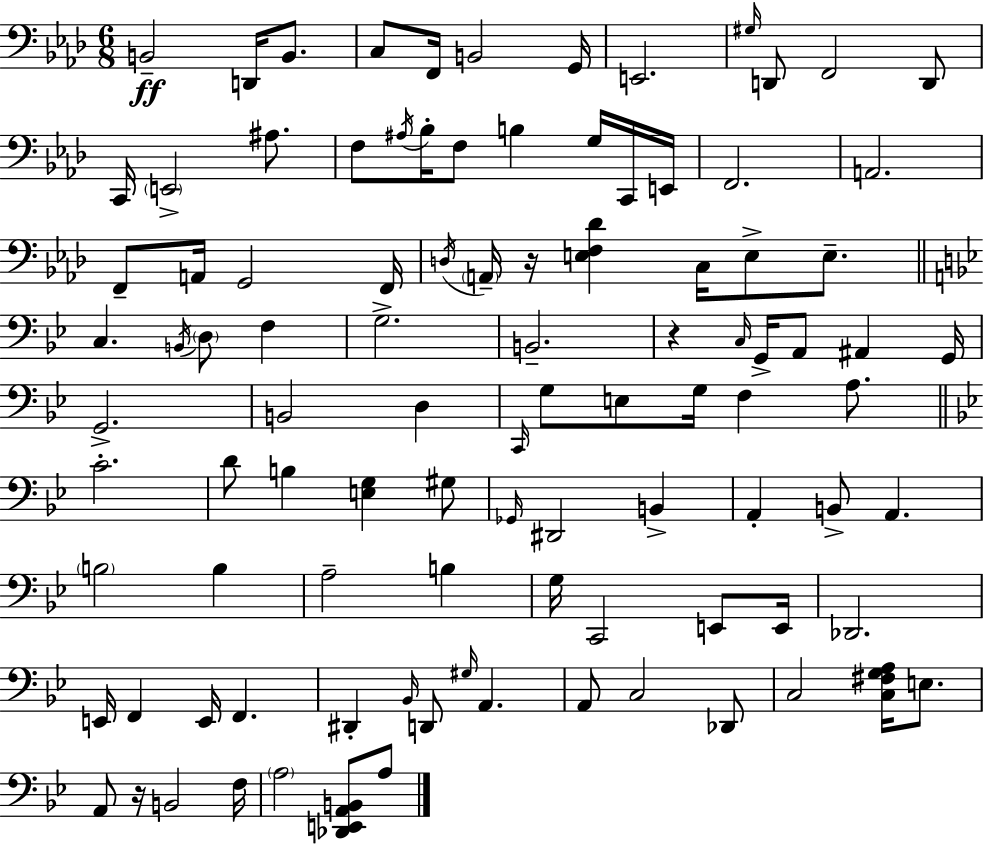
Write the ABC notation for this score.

X:1
T:
M:6/8
L:1/8
K:Ab clef=bass
!ff!!tenuto!=B,,4 =D,,/2 =B,,3/2 | C, F,,/2 =B,,4 G,,/2 | =E,,6 | {^G,/2} =D,, F,,4 =D,, |
C,,/2 !accent!=E,,4 ^A,3/2 | F, {/^A,/2} .B,/2 F, =B,2 G,/2 C,,/2 =E,,/2 | F,,6 | =A,,6 |
!tenuto!F,, =A,,/2 G,,4 F,,/2 | {/=D,/2} !tenuto!=A,,/2 z/2 [=E,F,_D]2 C,/2 !accent!=E, !tenuto!=E,3/2 ||
K:Bb clef=bass
C,3 {/=B,,/2} D, F,2 | !accent!G,6 | !tenuto!=B,,6 | z2 {C,/2} !accent!G,,/2 A,, ^A,,2 G,,/2 |
!accent!G,,6 | =B,,4 D,2 | {C,,/2} G, =E, G,/2 F,2 A,3/2 ||
K:Bb clef=bass
.C6 | D =B,2 [=E,G,]2 ^G, | {_G,,/2} ^D,,4 !accent!=B,,2 | .A,,2 !accent!=B,, A,,3 |
=B,4 =B,2 | !tenuto!A,4 =B,2 | G,/2 C,,4 =E,, =E,,/2 | _D,,6 |
=E,,/2 F,,2 =E,,/2 F,,3 | .^D,,2 {B,,/2} =D,, {^G,/2} A,,3 | A,, C,4 _D,, | C,4 [C,^F,G,A,]/2 =E,3/2 |
A,, z/2 =B,,4 F,/2 | A,4 [_D,,=E,,A,,=B,,] A, |]